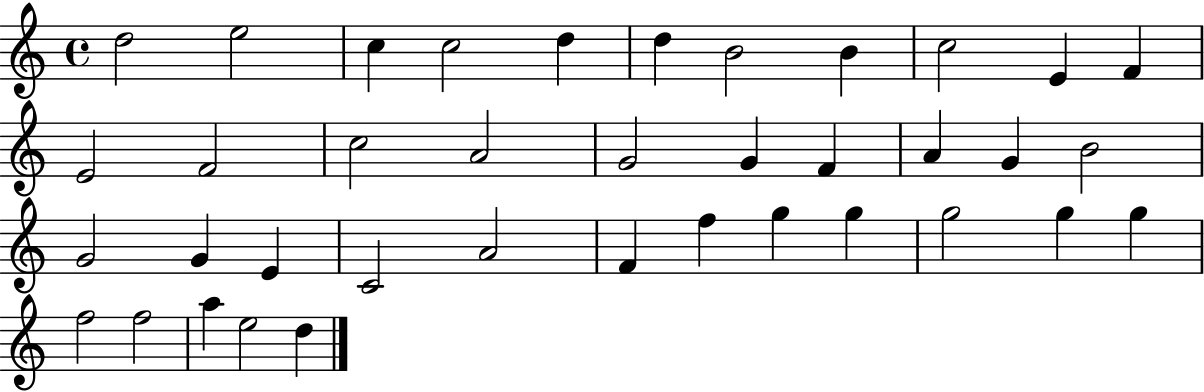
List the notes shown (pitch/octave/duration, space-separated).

D5/h E5/h C5/q C5/h D5/q D5/q B4/h B4/q C5/h E4/q F4/q E4/h F4/h C5/h A4/h G4/h G4/q F4/q A4/q G4/q B4/h G4/h G4/q E4/q C4/h A4/h F4/q F5/q G5/q G5/q G5/h G5/q G5/q F5/h F5/h A5/q E5/h D5/q